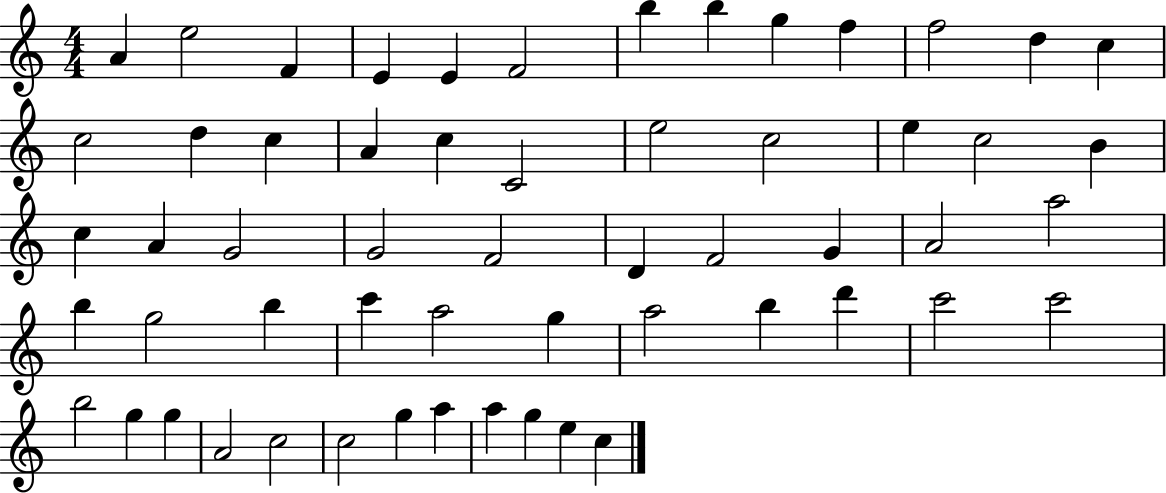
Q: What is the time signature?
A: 4/4